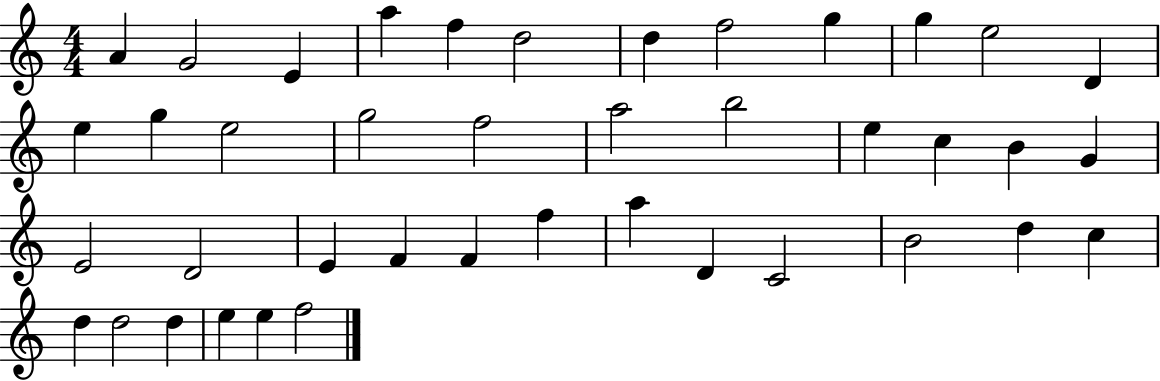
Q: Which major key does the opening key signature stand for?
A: C major